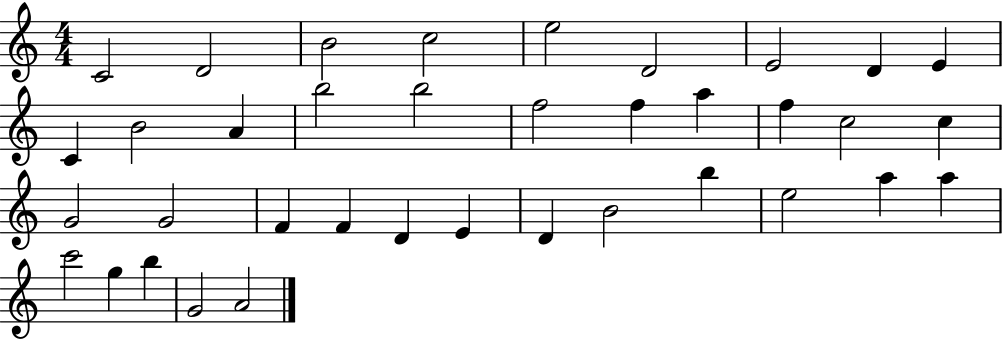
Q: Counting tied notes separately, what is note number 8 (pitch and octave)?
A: D4